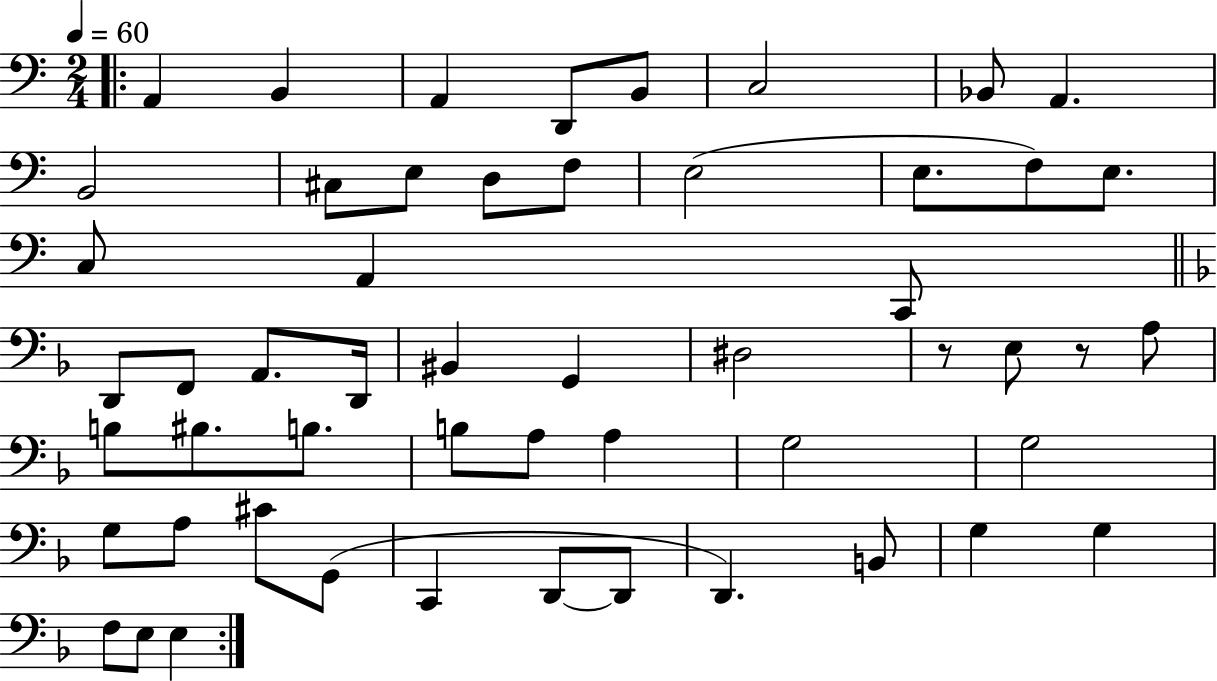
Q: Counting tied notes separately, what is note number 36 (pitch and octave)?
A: G3